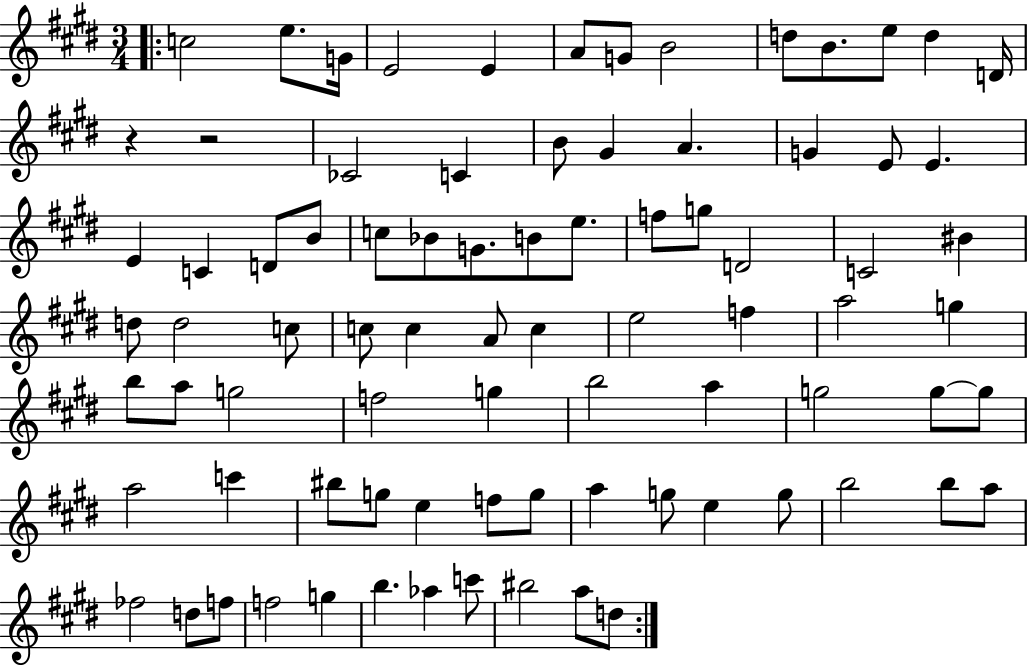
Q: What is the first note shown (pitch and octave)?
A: C5